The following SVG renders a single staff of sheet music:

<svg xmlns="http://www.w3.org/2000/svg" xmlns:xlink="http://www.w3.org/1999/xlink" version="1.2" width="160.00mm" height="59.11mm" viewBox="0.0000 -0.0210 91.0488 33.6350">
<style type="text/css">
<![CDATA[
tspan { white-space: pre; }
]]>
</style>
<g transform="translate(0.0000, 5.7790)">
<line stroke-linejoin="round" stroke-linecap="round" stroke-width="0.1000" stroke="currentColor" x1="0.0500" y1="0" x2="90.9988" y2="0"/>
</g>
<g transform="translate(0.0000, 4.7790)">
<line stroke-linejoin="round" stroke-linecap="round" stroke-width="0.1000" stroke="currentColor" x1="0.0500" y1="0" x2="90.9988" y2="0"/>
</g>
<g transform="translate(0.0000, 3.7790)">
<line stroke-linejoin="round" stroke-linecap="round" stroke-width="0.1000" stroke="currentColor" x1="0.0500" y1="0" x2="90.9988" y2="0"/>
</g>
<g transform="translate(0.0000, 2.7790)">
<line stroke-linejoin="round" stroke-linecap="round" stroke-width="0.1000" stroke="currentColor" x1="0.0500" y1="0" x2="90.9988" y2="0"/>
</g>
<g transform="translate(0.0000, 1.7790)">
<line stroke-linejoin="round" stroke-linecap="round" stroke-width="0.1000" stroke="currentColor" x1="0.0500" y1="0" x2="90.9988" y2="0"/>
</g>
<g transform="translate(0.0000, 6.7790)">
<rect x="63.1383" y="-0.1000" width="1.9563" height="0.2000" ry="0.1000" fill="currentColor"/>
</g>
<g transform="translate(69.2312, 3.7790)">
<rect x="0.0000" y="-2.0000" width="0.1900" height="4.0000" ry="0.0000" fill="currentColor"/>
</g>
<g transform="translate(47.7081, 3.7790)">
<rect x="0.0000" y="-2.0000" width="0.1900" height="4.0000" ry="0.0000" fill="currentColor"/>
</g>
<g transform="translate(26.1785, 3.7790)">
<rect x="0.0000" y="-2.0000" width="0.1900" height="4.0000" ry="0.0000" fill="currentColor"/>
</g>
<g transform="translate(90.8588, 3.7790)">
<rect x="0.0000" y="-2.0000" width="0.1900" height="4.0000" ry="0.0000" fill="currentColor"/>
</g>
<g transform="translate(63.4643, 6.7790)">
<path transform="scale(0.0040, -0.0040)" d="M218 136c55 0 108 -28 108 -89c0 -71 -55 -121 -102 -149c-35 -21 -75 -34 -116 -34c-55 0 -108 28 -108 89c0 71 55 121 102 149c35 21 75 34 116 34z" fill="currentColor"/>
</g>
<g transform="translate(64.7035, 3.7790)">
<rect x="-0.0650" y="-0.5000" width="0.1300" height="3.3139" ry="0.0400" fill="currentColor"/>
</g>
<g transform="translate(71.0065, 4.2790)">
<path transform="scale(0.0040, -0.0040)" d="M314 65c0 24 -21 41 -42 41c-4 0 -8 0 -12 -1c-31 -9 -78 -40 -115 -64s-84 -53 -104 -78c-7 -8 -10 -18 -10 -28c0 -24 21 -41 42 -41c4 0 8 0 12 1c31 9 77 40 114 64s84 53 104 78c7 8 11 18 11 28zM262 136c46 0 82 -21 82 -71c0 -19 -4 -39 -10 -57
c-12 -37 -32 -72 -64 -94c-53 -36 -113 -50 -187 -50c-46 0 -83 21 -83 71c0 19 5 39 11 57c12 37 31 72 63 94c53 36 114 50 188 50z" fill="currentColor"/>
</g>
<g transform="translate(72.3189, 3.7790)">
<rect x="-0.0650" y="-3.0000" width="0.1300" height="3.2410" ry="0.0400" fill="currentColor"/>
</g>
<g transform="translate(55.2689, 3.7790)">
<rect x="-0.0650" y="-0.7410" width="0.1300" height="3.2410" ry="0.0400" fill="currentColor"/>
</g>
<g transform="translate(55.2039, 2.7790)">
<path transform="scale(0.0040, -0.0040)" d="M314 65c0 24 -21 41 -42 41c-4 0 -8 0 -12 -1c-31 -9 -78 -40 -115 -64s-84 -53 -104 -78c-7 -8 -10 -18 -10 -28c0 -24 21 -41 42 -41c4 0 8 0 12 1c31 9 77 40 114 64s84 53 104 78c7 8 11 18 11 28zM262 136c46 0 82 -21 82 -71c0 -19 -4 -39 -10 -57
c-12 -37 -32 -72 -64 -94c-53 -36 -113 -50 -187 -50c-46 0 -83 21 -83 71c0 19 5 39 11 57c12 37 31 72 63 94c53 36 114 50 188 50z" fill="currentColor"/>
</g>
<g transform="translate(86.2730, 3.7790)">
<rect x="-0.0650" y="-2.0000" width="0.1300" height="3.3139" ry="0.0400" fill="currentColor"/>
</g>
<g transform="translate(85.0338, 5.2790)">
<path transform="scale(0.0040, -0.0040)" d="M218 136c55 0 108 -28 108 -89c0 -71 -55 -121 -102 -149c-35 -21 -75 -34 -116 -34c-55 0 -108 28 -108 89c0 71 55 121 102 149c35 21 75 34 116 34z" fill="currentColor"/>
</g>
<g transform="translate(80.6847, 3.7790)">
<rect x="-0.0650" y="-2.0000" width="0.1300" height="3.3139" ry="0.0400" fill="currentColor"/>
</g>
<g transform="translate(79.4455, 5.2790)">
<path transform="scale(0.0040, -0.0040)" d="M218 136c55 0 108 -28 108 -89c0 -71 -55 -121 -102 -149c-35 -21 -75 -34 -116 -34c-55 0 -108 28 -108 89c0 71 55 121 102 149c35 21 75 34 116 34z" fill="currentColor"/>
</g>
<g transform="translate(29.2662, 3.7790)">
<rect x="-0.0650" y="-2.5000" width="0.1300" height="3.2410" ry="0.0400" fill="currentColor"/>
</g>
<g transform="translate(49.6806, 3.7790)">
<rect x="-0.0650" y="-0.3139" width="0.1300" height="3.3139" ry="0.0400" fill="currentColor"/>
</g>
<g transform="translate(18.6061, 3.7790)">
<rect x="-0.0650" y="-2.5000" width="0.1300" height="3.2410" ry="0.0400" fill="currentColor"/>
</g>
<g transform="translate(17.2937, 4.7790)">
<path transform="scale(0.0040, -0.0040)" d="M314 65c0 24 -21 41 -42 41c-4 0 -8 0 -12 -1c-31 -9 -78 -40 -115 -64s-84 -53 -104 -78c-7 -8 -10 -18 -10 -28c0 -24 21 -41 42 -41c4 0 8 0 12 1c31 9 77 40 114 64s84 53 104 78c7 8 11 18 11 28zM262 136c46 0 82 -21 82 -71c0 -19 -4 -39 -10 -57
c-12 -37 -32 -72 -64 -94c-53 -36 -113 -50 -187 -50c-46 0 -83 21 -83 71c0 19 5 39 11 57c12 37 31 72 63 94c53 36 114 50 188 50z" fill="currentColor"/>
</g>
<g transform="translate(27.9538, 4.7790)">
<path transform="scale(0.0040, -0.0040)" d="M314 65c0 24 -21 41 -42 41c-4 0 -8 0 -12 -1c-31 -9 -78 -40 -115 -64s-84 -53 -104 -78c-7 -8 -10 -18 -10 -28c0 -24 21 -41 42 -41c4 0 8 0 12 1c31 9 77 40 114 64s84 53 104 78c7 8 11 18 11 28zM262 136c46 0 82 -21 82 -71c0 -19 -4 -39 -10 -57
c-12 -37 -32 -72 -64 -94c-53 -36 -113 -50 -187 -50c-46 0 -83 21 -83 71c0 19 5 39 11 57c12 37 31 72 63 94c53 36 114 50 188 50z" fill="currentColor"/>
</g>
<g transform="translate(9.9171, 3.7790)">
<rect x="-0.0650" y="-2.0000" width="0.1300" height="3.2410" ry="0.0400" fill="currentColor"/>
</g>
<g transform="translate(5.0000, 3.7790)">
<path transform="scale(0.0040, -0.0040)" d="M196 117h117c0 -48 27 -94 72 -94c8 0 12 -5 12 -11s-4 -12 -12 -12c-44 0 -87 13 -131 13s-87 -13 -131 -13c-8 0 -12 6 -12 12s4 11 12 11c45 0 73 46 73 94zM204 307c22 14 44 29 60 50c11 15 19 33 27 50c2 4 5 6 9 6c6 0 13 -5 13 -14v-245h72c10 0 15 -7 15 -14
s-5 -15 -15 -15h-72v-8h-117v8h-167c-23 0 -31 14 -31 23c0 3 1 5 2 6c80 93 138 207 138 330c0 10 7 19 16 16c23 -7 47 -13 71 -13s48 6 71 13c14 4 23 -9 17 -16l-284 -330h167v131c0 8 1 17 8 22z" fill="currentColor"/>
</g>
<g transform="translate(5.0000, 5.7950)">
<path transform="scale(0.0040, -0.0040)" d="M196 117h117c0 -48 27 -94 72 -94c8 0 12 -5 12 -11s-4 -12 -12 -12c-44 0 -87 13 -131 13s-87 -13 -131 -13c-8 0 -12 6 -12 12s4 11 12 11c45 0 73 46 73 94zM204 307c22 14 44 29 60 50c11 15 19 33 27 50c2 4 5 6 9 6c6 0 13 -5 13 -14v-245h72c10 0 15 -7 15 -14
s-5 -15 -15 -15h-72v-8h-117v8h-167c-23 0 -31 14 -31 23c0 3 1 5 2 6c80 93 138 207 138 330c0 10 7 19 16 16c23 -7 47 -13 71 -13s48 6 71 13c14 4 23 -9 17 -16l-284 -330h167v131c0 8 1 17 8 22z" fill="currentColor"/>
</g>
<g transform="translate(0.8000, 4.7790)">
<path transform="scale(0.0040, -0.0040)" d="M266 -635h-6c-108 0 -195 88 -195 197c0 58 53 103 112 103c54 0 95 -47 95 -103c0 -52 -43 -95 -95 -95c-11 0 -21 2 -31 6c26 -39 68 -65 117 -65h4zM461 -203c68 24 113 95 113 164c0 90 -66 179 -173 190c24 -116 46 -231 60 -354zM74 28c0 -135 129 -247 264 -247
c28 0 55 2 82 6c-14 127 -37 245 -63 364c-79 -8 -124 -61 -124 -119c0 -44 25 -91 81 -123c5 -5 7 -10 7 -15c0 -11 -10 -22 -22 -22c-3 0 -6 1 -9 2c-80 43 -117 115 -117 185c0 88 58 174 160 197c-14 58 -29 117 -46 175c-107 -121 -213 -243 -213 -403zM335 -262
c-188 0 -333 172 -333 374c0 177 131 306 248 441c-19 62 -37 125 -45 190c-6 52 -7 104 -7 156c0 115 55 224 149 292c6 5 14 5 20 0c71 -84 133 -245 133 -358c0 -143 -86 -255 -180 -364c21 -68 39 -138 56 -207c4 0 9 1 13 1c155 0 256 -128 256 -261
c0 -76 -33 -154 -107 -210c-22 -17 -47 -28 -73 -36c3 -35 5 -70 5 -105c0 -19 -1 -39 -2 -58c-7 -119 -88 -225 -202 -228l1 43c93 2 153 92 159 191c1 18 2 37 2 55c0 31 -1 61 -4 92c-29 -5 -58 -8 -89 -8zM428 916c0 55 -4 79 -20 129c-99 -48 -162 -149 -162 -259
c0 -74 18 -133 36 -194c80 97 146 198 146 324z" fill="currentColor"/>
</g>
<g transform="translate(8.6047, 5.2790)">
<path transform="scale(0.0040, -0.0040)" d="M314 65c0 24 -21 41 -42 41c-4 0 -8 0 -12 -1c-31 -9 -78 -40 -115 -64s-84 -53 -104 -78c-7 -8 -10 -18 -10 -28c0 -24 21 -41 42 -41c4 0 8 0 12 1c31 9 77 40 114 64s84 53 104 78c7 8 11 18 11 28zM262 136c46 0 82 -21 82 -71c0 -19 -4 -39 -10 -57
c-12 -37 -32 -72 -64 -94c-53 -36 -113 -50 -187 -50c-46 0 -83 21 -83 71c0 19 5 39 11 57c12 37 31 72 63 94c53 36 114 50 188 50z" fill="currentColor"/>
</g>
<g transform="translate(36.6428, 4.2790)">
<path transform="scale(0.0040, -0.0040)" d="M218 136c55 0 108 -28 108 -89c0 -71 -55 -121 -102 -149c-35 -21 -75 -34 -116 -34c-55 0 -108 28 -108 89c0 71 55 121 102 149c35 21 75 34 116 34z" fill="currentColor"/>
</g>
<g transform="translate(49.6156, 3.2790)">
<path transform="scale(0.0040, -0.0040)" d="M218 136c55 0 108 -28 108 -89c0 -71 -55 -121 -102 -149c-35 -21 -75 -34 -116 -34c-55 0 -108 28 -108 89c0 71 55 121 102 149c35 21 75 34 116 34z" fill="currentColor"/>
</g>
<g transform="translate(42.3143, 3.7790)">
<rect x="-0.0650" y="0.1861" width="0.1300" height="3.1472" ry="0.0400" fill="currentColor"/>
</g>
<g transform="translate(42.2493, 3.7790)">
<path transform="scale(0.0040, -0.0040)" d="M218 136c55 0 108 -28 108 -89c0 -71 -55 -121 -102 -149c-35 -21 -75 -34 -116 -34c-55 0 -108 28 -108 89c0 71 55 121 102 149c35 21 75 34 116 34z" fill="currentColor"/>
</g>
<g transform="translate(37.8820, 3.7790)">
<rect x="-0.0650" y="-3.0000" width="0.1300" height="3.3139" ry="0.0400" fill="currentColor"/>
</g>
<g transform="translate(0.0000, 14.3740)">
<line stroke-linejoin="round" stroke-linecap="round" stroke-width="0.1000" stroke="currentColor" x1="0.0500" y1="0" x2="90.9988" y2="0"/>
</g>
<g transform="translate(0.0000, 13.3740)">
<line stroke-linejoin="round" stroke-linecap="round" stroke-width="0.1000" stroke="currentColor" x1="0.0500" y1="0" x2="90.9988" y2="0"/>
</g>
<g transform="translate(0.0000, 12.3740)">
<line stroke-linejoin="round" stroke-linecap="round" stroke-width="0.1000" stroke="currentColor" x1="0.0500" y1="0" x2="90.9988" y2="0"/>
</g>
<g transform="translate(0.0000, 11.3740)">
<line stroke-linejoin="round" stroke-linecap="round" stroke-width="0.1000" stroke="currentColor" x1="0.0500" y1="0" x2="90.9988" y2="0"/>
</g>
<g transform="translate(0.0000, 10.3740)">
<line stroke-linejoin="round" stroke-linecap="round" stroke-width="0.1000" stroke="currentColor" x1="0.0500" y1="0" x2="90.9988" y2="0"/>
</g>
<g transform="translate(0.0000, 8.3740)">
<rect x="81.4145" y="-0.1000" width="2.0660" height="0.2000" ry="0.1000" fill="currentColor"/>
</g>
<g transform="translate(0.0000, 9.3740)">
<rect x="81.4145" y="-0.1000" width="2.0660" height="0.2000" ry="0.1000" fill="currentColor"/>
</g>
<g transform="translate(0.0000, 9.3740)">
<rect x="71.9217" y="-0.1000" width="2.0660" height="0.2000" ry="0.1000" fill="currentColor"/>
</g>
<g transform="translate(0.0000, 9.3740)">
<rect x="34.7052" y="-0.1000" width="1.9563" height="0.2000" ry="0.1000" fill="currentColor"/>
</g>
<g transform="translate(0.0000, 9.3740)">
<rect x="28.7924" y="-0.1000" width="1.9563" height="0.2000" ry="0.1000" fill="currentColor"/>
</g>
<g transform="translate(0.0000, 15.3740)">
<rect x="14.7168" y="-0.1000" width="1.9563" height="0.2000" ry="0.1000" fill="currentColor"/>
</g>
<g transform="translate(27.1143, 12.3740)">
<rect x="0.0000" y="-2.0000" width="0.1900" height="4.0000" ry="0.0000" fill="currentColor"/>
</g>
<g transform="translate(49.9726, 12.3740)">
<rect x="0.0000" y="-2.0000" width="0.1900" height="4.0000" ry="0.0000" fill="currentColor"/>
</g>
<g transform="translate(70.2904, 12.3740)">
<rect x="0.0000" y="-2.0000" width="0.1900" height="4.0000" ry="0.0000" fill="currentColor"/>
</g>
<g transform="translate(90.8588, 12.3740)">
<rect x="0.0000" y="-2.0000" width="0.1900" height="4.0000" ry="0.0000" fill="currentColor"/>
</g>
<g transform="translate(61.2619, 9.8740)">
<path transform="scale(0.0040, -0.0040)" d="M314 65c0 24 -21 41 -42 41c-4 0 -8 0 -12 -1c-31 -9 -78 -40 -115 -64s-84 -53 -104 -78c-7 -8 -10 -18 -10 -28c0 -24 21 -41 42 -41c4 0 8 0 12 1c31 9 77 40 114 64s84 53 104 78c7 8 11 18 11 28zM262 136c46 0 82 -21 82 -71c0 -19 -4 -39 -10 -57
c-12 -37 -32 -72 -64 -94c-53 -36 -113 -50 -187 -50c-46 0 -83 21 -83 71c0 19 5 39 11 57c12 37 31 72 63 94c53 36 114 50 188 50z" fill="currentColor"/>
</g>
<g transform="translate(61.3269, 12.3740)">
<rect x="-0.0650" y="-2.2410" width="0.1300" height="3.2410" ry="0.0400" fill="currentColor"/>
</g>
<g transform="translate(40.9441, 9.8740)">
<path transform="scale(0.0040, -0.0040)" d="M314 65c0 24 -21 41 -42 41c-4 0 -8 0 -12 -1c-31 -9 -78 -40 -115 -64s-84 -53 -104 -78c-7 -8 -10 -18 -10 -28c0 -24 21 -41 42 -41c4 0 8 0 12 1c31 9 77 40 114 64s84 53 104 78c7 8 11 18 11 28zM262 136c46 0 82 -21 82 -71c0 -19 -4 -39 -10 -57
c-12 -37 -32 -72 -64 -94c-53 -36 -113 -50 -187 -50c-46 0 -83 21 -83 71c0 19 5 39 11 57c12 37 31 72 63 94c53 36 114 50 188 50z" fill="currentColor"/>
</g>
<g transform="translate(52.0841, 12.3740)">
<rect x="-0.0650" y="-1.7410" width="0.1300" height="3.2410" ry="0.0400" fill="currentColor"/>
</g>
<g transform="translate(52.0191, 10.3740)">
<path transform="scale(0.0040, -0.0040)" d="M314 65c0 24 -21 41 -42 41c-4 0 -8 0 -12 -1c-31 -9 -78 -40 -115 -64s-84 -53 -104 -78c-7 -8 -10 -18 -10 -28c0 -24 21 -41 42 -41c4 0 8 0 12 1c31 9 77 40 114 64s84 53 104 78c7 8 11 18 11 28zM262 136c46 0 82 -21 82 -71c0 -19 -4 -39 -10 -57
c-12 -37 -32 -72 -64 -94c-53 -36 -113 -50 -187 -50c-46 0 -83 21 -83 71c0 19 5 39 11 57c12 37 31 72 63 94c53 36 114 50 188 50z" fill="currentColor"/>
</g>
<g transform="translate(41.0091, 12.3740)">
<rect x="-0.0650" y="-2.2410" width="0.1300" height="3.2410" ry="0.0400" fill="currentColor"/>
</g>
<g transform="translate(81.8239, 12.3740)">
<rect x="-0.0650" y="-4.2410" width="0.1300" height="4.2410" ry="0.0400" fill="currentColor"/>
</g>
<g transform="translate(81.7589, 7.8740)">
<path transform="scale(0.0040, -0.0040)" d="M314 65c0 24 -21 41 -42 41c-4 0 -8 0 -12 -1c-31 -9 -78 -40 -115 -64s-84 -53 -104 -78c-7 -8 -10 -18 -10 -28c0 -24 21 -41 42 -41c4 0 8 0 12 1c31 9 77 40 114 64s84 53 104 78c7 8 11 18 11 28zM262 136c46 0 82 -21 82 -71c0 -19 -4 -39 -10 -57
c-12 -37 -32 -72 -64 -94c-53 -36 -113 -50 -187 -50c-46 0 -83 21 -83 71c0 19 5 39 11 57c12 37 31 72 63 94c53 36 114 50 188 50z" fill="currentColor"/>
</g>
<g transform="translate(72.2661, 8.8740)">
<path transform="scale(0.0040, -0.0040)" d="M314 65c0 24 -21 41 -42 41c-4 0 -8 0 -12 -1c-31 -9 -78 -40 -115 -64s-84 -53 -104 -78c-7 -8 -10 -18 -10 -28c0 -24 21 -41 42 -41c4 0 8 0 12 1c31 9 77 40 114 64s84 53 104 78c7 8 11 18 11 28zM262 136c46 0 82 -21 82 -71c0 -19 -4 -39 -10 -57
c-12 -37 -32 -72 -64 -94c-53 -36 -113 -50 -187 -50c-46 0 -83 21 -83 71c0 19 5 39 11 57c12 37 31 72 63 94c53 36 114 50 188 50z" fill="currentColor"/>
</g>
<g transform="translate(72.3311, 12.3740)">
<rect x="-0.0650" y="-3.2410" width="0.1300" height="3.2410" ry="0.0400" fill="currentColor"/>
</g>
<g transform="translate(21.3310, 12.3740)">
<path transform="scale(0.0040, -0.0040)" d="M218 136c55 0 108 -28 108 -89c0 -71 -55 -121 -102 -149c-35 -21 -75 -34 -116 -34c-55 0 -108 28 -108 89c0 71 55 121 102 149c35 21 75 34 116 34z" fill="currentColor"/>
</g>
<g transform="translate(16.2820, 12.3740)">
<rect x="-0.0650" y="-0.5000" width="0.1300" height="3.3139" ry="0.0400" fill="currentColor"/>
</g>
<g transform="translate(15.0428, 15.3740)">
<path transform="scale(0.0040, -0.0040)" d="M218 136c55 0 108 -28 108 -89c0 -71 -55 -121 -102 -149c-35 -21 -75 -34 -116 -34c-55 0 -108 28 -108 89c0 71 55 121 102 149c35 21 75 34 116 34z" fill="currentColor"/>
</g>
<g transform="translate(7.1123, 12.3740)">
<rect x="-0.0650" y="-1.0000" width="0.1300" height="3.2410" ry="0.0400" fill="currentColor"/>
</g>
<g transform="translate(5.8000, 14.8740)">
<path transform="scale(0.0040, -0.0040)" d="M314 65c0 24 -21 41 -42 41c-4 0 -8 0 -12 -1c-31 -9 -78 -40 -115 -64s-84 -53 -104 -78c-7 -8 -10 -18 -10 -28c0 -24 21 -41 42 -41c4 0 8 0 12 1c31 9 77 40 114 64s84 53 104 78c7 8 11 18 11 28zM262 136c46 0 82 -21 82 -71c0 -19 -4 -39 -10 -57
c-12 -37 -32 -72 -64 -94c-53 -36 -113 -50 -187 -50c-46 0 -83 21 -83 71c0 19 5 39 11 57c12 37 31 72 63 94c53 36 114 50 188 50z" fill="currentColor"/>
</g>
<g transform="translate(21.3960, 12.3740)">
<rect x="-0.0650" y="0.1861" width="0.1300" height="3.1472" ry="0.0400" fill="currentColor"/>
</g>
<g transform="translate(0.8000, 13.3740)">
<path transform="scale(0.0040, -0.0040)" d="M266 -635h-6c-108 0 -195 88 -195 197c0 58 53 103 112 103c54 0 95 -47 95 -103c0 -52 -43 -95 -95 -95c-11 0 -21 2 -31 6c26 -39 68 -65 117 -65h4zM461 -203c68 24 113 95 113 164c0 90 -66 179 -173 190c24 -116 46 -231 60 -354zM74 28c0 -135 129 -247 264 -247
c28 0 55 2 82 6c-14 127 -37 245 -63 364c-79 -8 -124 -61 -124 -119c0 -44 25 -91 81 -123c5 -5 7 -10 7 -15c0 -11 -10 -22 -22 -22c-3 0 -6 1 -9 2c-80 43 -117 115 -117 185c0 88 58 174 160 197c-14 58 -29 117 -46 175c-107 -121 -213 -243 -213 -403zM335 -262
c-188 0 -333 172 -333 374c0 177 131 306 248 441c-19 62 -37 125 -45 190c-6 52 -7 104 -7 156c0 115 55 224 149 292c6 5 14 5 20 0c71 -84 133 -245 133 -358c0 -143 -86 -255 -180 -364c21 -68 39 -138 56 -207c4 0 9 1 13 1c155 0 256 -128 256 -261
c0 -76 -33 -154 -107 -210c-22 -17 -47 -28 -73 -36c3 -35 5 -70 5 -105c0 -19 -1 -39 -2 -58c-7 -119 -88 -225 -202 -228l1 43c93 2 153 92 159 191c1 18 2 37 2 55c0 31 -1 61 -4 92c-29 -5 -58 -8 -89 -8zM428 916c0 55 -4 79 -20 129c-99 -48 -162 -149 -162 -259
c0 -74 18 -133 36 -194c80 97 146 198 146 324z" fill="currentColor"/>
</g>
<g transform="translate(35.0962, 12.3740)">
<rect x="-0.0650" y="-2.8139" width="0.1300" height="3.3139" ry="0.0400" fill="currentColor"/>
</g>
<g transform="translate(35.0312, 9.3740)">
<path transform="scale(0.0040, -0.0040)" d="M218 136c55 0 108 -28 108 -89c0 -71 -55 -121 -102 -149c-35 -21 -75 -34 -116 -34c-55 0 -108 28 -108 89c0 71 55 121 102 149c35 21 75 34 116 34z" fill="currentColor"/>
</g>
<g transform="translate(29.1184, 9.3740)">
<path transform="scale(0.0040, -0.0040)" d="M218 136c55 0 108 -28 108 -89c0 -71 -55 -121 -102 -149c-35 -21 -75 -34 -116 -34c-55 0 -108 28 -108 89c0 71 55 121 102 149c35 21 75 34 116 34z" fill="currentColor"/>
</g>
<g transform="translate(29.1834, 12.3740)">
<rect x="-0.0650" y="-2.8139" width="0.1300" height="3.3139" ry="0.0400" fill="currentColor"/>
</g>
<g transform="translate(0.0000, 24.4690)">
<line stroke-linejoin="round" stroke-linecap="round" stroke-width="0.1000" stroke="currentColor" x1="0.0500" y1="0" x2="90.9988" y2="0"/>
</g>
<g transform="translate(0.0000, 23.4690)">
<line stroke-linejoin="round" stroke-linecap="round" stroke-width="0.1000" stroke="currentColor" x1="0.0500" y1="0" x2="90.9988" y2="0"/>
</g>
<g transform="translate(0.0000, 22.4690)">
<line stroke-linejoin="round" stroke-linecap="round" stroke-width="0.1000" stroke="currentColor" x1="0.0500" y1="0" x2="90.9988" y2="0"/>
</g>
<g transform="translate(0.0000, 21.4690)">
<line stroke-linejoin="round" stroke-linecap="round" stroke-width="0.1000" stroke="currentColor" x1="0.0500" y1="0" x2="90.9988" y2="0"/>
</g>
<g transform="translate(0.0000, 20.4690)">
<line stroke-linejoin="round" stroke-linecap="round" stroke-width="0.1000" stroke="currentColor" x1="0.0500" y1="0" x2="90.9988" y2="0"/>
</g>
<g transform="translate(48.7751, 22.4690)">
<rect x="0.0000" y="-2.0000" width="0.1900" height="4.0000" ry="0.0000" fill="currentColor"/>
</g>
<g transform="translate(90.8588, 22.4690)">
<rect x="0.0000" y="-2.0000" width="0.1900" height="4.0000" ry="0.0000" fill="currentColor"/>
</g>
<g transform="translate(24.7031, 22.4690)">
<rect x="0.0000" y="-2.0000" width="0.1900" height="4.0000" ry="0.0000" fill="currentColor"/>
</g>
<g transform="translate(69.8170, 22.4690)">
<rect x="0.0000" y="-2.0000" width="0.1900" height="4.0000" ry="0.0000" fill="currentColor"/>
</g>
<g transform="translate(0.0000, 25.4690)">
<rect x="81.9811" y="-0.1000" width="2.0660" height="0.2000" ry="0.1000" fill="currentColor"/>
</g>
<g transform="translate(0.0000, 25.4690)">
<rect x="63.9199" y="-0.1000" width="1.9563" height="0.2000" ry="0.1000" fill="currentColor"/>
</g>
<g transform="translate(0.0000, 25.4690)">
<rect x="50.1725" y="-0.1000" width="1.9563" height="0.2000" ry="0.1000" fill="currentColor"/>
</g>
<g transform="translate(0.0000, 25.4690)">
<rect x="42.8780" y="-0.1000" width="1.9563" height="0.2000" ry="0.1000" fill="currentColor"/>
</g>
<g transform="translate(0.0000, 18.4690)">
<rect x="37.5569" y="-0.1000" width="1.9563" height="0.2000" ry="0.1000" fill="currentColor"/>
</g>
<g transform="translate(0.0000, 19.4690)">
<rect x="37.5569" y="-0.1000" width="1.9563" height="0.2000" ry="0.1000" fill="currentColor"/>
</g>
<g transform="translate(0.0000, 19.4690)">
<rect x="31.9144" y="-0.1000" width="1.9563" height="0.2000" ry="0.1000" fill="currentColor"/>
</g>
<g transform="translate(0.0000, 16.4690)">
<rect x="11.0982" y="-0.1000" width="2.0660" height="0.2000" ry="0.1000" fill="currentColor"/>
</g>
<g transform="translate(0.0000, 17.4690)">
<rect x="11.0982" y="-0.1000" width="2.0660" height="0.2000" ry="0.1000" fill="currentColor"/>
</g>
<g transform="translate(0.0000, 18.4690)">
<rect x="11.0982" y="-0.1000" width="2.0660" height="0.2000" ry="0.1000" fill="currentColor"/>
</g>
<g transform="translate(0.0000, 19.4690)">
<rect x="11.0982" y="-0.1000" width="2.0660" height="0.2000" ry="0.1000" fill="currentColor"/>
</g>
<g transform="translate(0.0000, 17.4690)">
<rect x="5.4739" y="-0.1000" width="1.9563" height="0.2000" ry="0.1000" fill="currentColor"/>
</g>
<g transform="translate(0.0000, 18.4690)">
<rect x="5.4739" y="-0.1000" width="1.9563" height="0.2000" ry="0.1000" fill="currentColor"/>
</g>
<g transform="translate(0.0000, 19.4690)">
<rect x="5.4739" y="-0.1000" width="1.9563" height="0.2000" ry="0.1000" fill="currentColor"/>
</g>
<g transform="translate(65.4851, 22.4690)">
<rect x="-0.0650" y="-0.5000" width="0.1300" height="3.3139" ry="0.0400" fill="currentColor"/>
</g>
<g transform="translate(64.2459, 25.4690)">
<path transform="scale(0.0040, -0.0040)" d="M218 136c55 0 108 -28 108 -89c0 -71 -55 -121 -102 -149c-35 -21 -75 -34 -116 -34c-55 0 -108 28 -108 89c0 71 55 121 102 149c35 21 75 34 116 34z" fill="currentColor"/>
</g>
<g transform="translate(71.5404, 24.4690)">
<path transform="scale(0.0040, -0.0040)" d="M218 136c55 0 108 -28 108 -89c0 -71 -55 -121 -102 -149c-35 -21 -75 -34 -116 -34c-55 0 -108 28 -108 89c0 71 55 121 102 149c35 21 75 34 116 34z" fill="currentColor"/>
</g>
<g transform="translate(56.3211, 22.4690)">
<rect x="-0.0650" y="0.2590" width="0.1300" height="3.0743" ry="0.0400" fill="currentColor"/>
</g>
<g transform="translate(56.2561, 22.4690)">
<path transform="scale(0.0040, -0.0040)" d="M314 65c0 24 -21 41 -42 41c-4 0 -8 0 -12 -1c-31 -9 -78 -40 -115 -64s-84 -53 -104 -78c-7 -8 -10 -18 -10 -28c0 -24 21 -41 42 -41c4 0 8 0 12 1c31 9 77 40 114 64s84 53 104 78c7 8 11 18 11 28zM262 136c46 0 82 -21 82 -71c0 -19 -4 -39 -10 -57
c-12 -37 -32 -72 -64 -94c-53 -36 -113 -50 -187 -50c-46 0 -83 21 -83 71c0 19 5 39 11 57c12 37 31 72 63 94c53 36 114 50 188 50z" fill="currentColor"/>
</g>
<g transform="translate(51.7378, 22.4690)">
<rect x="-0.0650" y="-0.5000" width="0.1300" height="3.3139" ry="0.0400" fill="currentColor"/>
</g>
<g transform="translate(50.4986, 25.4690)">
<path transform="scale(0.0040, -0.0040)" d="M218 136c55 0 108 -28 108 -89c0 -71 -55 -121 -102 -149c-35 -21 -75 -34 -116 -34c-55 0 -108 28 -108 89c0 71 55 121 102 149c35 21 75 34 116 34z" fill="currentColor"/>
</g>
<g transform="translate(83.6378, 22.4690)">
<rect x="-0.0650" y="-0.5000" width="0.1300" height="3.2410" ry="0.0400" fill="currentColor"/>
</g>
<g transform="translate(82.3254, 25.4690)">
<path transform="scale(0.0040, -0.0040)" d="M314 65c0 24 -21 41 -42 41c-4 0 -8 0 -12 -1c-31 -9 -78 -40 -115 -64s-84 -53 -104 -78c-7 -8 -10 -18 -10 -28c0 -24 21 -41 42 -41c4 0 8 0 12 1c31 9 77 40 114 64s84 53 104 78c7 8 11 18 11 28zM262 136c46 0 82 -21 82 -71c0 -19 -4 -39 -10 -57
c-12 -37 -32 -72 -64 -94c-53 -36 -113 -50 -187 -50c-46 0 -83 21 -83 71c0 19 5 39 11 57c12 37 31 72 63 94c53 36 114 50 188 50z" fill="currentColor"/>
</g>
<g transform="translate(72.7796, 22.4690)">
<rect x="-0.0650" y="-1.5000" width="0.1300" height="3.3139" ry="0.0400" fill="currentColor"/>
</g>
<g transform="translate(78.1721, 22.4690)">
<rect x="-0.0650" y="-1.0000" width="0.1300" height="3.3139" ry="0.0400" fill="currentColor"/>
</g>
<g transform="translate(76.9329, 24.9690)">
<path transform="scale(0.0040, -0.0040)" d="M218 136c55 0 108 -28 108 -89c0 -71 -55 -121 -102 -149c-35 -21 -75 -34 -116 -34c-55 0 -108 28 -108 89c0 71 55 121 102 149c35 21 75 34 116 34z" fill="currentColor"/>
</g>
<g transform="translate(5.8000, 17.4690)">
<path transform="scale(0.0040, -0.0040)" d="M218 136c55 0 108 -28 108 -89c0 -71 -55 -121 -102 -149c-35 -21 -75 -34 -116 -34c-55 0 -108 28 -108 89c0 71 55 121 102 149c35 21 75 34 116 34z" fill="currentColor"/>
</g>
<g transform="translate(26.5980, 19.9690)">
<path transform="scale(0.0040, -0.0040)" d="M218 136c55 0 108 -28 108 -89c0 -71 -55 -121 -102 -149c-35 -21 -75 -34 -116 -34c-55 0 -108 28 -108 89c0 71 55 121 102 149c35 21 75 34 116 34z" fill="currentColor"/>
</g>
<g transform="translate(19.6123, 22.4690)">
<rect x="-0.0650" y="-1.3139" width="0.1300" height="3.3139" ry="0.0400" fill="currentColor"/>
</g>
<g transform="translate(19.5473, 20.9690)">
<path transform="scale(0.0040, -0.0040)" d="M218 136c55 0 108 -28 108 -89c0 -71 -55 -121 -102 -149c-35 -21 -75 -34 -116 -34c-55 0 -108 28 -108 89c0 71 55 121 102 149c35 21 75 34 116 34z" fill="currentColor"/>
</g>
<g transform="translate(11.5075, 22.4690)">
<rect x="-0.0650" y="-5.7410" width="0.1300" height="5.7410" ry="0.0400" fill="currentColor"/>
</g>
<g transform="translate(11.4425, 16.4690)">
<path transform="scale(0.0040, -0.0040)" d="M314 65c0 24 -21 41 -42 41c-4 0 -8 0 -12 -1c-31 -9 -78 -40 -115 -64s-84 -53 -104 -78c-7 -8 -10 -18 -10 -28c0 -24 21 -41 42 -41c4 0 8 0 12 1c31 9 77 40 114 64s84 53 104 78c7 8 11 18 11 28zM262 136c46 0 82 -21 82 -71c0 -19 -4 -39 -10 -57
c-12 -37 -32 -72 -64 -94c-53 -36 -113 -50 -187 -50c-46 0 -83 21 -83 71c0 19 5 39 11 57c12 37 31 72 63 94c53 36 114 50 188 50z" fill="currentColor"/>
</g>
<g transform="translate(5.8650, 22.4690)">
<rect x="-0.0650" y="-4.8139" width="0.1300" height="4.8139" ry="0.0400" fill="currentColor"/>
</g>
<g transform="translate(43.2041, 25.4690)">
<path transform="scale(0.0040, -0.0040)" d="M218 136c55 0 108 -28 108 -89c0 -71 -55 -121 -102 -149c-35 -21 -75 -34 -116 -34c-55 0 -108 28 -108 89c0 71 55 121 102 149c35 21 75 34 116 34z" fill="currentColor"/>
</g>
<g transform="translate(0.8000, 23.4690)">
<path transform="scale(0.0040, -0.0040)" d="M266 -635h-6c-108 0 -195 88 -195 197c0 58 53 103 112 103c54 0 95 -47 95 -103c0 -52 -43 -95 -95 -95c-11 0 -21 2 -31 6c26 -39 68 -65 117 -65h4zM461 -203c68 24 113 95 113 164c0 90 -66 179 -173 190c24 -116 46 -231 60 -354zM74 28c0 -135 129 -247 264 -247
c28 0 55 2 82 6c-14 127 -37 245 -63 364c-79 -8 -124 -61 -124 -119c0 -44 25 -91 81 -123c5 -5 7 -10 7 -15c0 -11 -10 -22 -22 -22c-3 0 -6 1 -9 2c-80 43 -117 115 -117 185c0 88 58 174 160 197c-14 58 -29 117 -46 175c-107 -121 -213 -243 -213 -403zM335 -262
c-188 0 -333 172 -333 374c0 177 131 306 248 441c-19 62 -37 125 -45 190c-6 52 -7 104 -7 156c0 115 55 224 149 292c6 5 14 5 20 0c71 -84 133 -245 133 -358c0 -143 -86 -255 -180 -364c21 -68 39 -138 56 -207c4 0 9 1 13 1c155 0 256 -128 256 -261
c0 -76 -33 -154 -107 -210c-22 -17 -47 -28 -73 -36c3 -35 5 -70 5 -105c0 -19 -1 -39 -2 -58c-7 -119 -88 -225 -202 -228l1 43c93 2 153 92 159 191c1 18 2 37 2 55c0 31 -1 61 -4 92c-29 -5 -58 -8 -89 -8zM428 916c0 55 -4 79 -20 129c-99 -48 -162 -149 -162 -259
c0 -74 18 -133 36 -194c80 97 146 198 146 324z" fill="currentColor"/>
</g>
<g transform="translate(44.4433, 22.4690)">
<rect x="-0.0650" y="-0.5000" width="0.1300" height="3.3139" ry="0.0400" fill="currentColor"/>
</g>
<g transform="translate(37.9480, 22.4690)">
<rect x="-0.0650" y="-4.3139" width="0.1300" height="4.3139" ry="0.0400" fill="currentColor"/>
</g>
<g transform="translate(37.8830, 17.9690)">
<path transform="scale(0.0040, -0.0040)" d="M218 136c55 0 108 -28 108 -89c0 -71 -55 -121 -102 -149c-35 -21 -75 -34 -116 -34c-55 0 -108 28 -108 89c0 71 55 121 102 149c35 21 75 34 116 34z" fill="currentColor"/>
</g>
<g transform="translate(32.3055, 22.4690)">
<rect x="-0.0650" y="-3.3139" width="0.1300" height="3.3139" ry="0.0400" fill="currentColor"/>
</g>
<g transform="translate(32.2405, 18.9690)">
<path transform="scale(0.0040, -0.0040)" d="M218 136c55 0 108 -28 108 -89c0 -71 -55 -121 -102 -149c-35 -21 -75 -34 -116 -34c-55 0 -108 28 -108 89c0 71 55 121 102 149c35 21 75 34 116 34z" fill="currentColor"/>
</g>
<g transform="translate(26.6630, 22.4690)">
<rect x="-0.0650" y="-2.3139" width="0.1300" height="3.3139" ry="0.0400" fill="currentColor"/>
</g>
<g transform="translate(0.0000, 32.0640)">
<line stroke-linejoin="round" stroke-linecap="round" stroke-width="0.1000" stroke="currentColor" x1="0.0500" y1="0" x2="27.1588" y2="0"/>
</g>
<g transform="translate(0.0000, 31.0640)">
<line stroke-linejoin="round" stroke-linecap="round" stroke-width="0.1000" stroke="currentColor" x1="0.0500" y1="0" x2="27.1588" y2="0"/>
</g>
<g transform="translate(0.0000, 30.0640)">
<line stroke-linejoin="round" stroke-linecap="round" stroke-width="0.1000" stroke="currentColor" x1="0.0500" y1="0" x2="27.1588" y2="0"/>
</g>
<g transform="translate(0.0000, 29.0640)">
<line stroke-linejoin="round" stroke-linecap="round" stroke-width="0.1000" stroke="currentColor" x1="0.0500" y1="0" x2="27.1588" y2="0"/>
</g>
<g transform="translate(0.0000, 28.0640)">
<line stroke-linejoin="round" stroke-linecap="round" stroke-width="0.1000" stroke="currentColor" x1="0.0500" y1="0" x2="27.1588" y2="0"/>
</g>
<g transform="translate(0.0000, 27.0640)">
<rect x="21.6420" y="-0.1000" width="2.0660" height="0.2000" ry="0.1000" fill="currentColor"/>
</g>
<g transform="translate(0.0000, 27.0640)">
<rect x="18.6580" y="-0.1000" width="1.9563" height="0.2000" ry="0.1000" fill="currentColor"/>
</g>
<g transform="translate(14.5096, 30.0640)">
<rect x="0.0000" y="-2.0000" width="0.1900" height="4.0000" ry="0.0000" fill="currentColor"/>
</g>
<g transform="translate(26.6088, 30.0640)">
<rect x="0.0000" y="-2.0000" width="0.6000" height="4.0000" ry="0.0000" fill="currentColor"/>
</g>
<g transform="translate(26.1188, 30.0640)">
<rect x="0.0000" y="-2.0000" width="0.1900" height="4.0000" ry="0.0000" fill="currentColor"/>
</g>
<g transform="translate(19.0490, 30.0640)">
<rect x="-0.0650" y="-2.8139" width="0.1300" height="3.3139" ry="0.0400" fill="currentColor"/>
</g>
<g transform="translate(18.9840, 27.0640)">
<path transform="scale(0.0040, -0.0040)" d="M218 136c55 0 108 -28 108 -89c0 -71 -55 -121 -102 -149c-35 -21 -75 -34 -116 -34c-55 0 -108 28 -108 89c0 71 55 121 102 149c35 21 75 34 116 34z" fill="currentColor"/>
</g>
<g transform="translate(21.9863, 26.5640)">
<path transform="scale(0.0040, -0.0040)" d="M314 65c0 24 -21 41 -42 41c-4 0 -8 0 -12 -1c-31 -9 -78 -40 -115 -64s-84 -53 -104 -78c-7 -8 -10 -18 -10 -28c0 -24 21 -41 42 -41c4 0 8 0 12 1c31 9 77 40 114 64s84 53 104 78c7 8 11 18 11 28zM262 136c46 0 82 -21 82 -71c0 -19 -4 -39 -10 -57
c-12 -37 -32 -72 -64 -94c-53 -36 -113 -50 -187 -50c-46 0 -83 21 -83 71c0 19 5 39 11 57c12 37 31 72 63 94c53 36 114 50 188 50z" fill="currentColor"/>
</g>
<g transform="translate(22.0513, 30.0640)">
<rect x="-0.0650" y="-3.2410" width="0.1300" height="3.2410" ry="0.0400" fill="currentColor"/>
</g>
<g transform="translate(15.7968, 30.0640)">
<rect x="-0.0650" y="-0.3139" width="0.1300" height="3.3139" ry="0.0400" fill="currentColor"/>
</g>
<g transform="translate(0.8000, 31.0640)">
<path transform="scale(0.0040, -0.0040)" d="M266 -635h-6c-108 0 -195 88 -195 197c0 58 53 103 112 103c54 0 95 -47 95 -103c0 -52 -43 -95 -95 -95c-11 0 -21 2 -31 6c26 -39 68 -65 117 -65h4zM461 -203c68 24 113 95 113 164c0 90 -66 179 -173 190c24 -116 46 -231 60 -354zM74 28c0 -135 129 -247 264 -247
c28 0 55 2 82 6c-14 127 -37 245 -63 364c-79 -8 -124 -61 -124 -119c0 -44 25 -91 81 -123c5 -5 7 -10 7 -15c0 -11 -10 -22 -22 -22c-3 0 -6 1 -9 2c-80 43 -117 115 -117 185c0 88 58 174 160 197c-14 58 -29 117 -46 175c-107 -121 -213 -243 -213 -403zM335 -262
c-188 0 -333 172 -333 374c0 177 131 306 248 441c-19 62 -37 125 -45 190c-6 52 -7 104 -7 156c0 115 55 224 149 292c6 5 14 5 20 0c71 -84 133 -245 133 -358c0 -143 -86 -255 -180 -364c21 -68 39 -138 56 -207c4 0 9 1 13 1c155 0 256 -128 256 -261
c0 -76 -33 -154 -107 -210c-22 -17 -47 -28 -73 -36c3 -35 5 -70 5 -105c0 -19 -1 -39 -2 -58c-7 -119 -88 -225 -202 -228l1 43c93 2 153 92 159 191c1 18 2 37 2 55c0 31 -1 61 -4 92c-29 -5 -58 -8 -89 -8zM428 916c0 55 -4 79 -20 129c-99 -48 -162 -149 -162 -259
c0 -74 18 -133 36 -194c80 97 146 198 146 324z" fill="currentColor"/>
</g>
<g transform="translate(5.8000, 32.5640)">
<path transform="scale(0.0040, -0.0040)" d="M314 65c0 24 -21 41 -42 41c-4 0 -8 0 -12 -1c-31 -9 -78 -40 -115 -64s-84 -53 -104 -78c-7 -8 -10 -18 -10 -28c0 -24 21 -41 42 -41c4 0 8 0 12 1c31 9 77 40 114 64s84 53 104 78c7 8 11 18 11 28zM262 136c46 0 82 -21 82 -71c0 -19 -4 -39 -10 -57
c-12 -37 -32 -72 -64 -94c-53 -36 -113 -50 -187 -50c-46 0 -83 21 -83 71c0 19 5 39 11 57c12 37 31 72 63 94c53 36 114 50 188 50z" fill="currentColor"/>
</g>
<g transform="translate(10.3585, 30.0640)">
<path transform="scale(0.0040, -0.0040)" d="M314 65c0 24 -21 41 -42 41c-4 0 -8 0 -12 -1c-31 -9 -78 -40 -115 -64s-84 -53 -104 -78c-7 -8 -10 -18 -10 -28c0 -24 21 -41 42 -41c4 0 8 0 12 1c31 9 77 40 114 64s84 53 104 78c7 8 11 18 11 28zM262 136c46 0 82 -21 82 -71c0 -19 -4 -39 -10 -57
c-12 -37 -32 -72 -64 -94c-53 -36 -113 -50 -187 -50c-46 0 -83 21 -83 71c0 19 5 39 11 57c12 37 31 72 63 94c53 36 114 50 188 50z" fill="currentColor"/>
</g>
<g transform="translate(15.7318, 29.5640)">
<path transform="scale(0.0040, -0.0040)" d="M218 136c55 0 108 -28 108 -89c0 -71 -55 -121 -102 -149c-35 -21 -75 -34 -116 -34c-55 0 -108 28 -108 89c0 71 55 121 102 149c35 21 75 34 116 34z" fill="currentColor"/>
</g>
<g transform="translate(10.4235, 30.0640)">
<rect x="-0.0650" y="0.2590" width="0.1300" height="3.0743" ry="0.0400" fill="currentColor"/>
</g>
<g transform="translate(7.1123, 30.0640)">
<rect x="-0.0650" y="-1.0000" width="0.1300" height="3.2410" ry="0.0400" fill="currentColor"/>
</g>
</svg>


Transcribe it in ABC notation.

X:1
T:
M:4/4
L:1/8
K:C
F4 G4 | G4 A2 B2 | c2 d4 C2 | A4 F2 F2 |
D4 C2 B2 | a2 a2 g4 | f4 g4 | b4 d'4 |
e'2 g'4 e2 | g2 b2 d'2 C2 | C2 B4 C2 | E2 D2 C4 |
D4 B4 | c2 a2 b4 |]